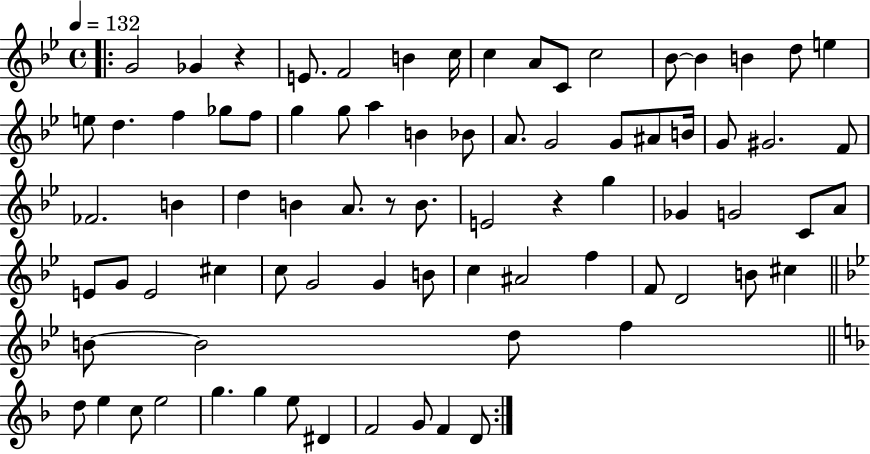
{
  \clef treble
  \time 4/4
  \defaultTimeSignature
  \key bes \major
  \tempo 4 = 132
  \repeat volta 2 { \bar ".|:" g'2 ges'4 r4 | e'8. f'2 b'4 c''16 | c''4 a'8 c'8 c''2 | bes'8~ bes'4 b'4 d''8 e''4 | \break e''8 d''4. f''4 ges''8 f''8 | g''4 g''8 a''4 b'4 bes'8 | a'8. g'2 g'8 ais'8 b'16 | g'8 gis'2. f'8 | \break fes'2. b'4 | d''4 b'4 a'8. r8 b'8. | e'2 r4 g''4 | ges'4 g'2 c'8 a'8 | \break e'8 g'8 e'2 cis''4 | c''8 g'2 g'4 b'8 | c''4 ais'2 f''4 | f'8 d'2 b'8 cis''4 | \break \bar "||" \break \key g \minor b'8~ b'2 d''8 f''4 | \bar "||" \break \key d \minor d''8 e''4 c''8 e''2 | g''4. g''4 e''8 dis'4 | f'2 g'8 f'4 d'8 | }
}